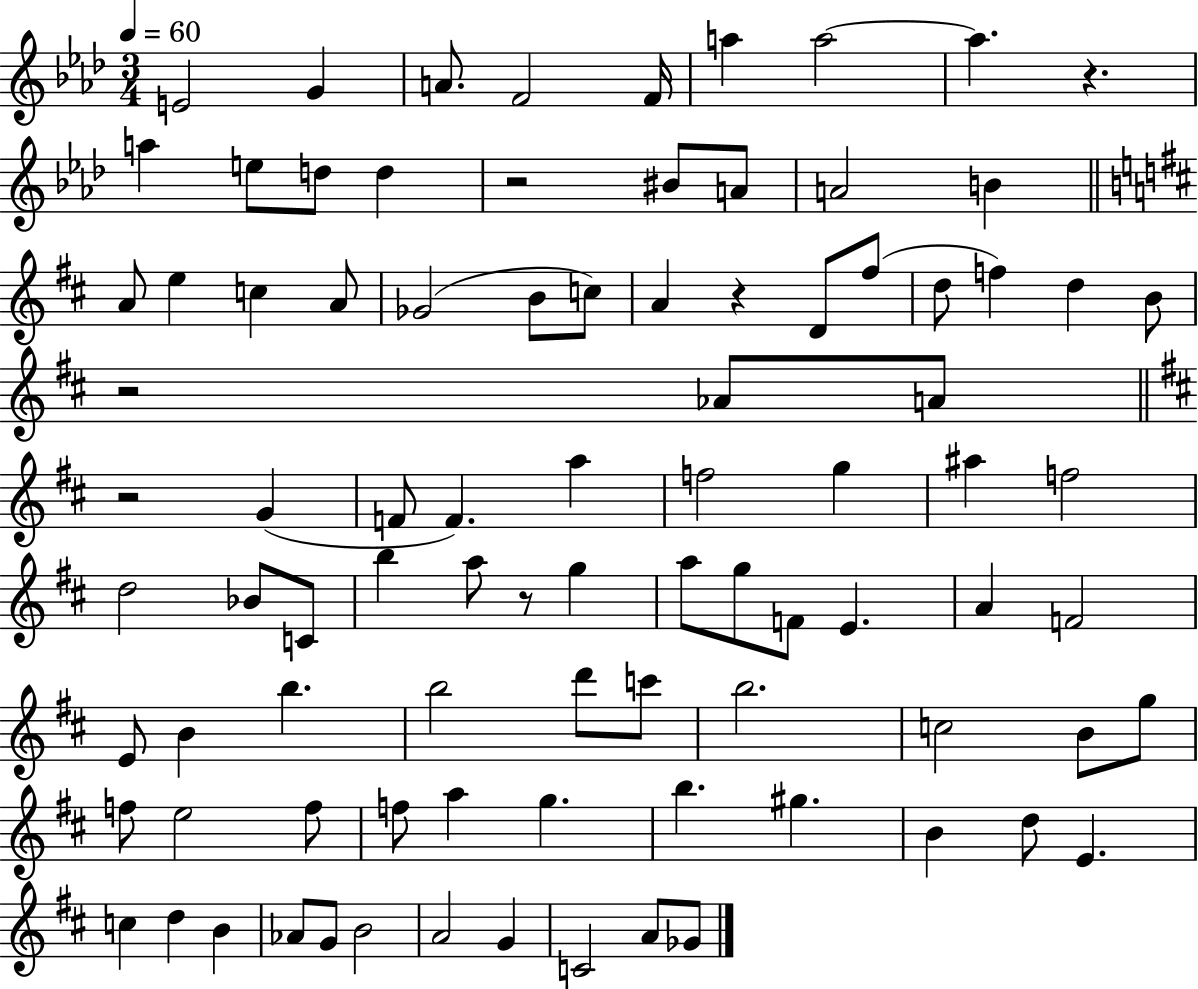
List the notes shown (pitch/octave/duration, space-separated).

E4/h G4/q A4/e. F4/h F4/s A5/q A5/h A5/q. R/q. A5/q E5/e D5/e D5/q R/h B#4/e A4/e A4/h B4/q A4/e E5/q C5/q A4/e Gb4/h B4/e C5/e A4/q R/q D4/e F#5/e D5/e F5/q D5/q B4/e R/h Ab4/e A4/e R/h G4/q F4/e F4/q. A5/q F5/h G5/q A#5/q F5/h D5/h Bb4/e C4/e B5/q A5/e R/e G5/q A5/e G5/e F4/e E4/q. A4/q F4/h E4/e B4/q B5/q. B5/h D6/e C6/e B5/h. C5/h B4/e G5/e F5/e E5/h F5/e F5/e A5/q G5/q. B5/q. G#5/q. B4/q D5/e E4/q. C5/q D5/q B4/q Ab4/e G4/e B4/h A4/h G4/q C4/h A4/e Gb4/e